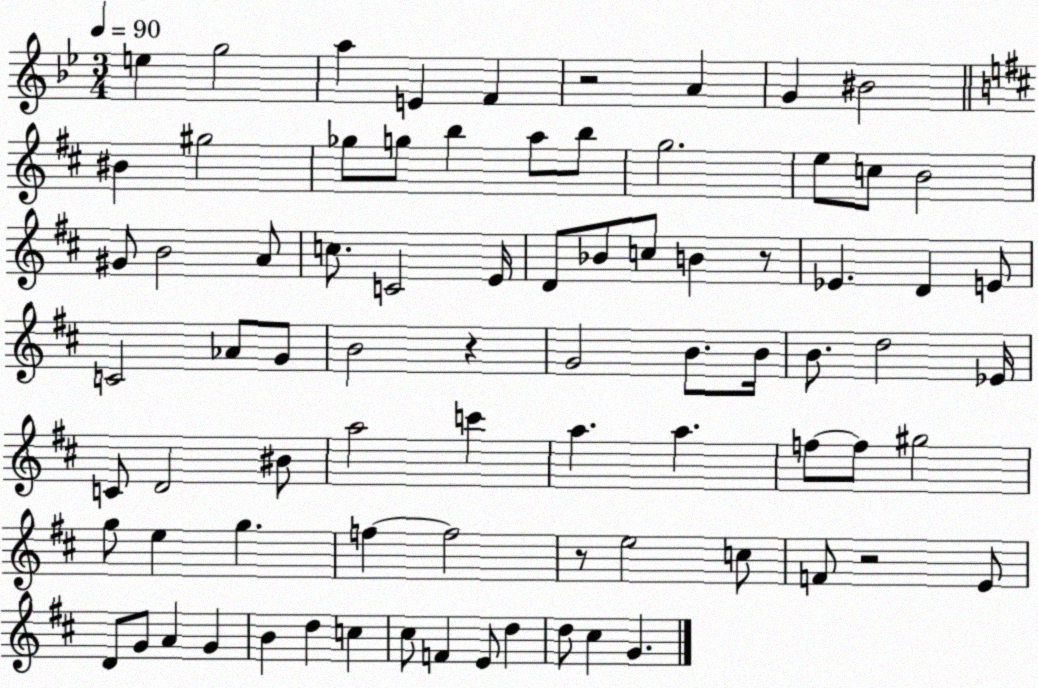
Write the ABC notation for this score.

X:1
T:
M:3/4
L:1/8
Q:1/4=90
K:Bb
=e2 g4 | a2 =E2 F2 | z4 A2 | G2 ^B4 ||
K:D
^B2 ^g4 | _g =g b2 a b | g6 | e =c B4 |
^G B4 A | =c3/2 =C4 E/2 | D _B =c =B2 z | _E3 D2 =E |
=C4 _A G | B4 z2 | G4 B3/2 B/2 | B3/2 d4 _E/2 |
=C D4 ^B | a4 =c'2 | a3 a3 | =f- =f ^g4 |
g e2 g3 | =f2- =f4 | z e4 =c | =F z4 E |
D G A2 G2 | B2 d2 =c2 | c =F2 E d2 | d c2 G3 |]